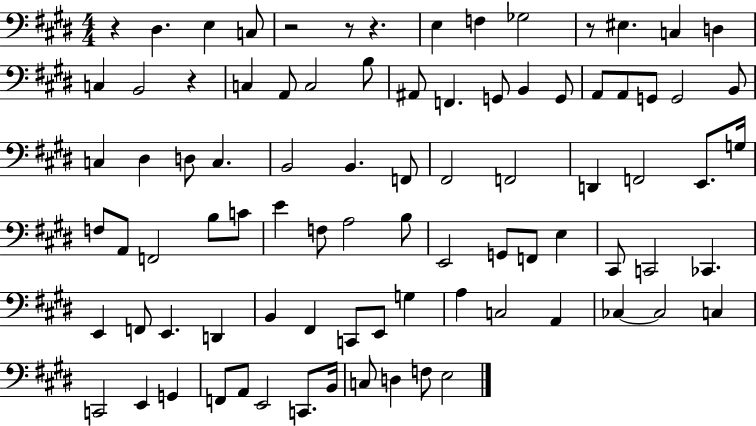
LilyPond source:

{
  \clef bass
  \numericTimeSignature
  \time 4/4
  \key e \major
  r4 dis4. e4 c8 | r2 r8 r4. | e4 f4 ges2 | r8 eis4. c4 d4 | \break c4 b,2 r4 | c4 a,8 c2 b8 | ais,8 f,4. g,8 b,4 g,8 | a,8 a,8 g,8 g,2 b,8 | \break c4 dis4 d8 c4. | b,2 b,4. f,8 | fis,2 f,2 | d,4 f,2 e,8. g16 | \break f8 a,8 f,2 b8 c'8 | e'4 f8 a2 b8 | e,2 g,8 f,8 e4 | cis,8 c,2 ces,4. | \break e,4 f,8 e,4. d,4 | b,4 fis,4 c,8 e,8 g4 | a4 c2 a,4 | ces4~ ces2 c4 | \break c,2 e,4 g,4 | f,8 a,8 e,2 c,8. b,16 | c8 d4 f8 e2 | \bar "|."
}